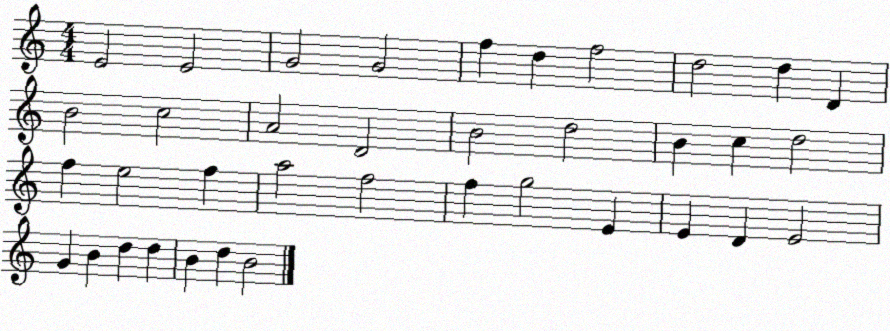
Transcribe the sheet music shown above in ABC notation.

X:1
T:
M:4/4
L:1/8
K:C
E4 E4 | G4 G4 | f2 d2 f4 | d4 d2 D2 |
B4 c4 | A4 D4 | B4 d4 | B2 c2 d4 |
f2 e4 f2 | a4 f4 | f2 g4 E2 | E2 D2 E4 |
G2 B2 d2 d2 | B2 d2 B4 |]